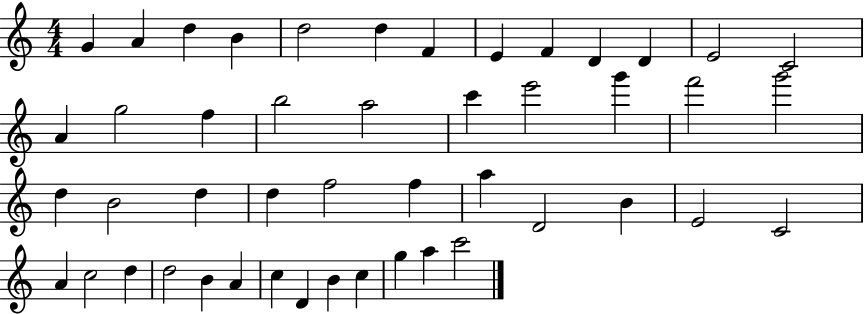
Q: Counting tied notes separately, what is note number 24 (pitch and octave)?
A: D5